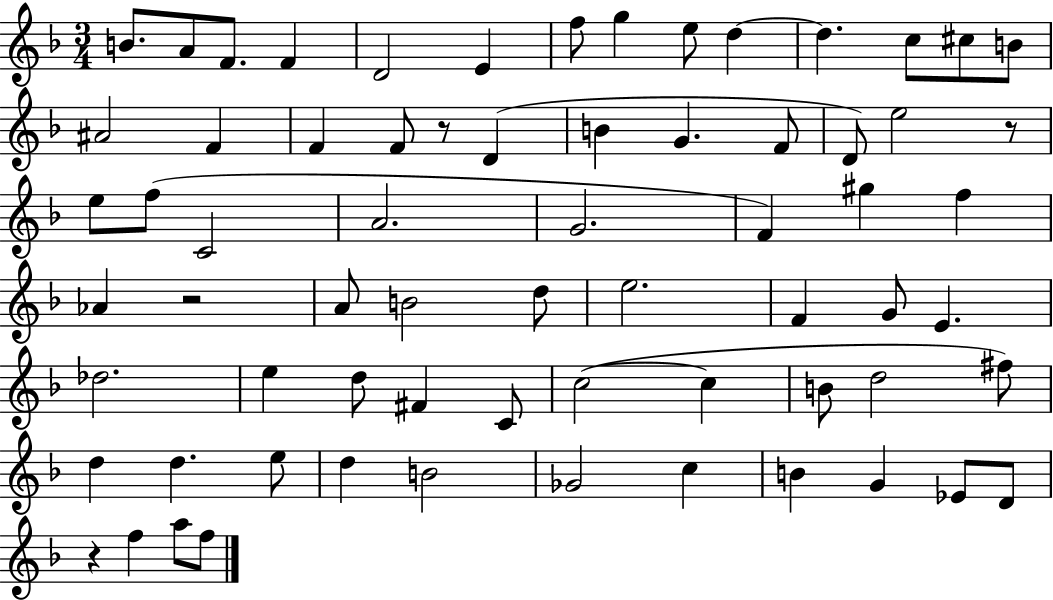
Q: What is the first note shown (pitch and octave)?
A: B4